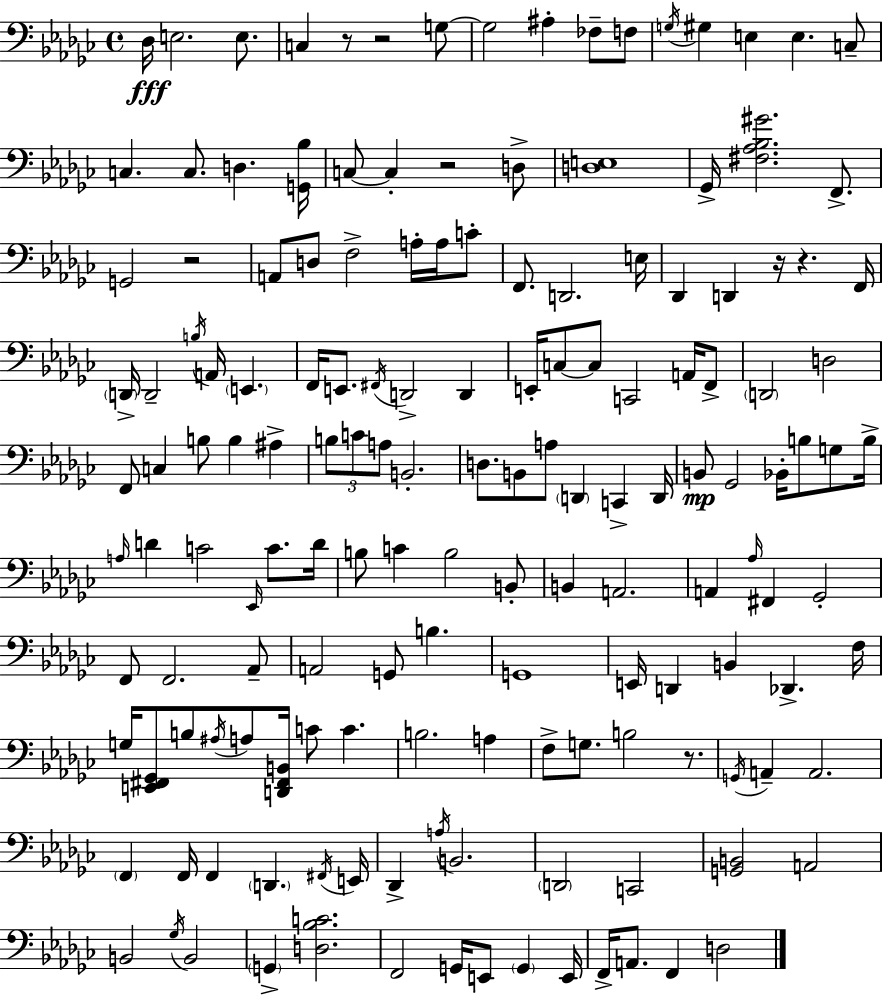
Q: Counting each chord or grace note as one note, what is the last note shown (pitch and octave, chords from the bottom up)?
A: D3